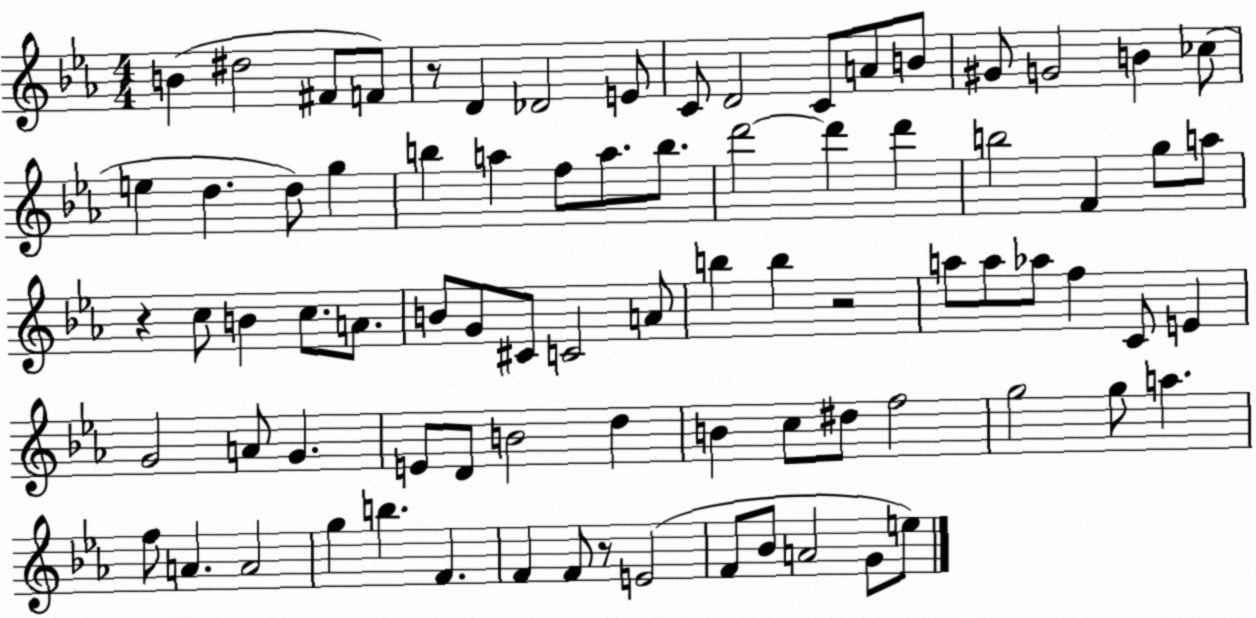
X:1
T:
M:4/4
L:1/8
K:Eb
(=B2 ^d4 ^F =F) | z D2 _D4 =E | C D4 C =A =B | ^G =G4 =B2 (_c |
=e2 d3 d) g2 | =b2 =a2 f =a3/2 =b3/2 | d'4- d'2 d'2 | =b4 F2 g =a |
z2 c =B2 c3/2 =A3/2 | =B G ^C =C4 =A | =b2 =b2 z4 | =a =a _a f2 C =E2 |
G4 =A G3 | =E D =B4 d2 | =B2 c ^d f4 | g4 g =a3 |
f =A3 =A4 | g2 =b3 F3 | F2 F z (=E4 | F B =A4 G =e) |]